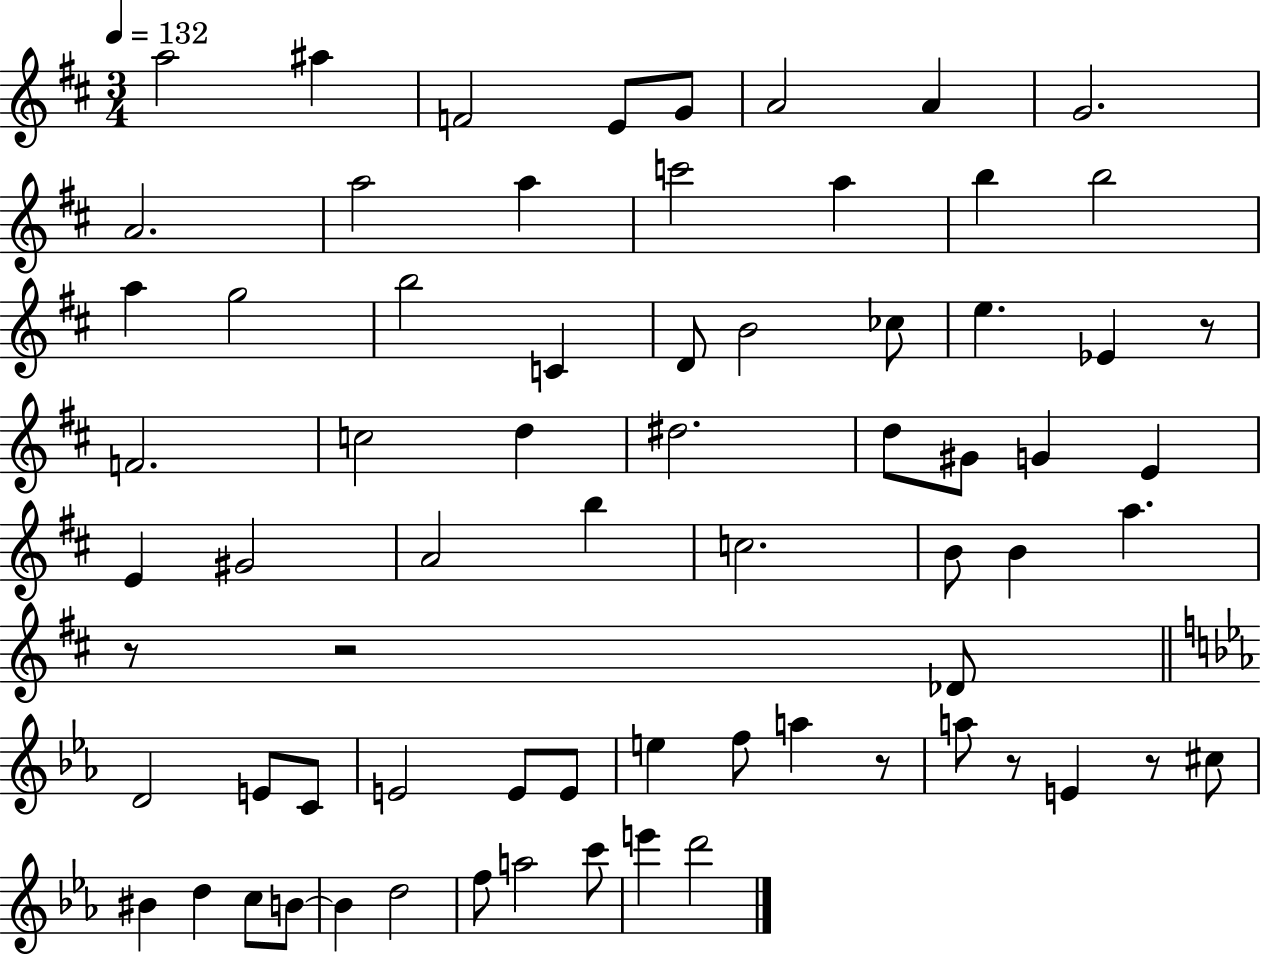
X:1
T:
M:3/4
L:1/8
Q:1/4=132
K:D
a4 ^a2 | =F4 E G | A4 A2 | G6 |
A6 | a4 a2 | =c'4 a2 | b2 b4 |
a2 g4 | b4 =C2 | D B4 _c | e3 _E2 z |
=F6 | =c4 d2 | ^d6 | d ^G =G2 E2 |
E2 ^G4 | A4 b2 | =c6 | B B2 a3 |
z z4 _D ||
K:Eb
D4 =E C | =E4 =E =E | =e2 f =a2 z | =a z =E2 z ^c |
^B2 d2 c =B- | =B2 d4 | f =a4 c' | =e'2 d'4 |]